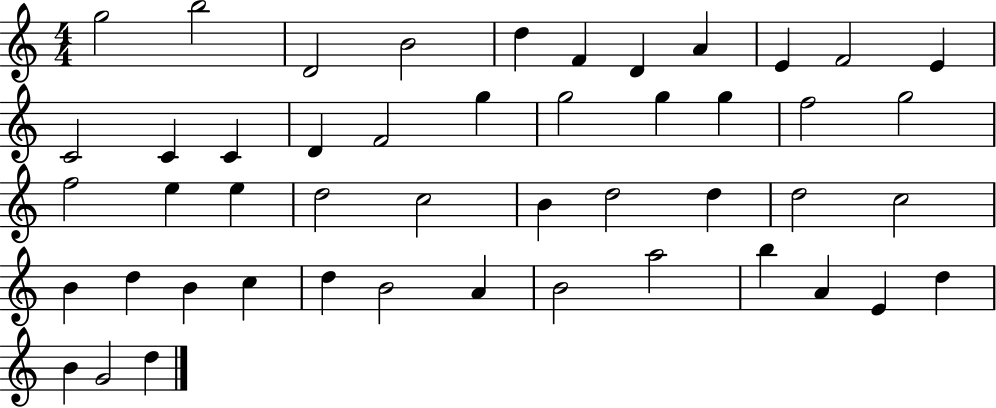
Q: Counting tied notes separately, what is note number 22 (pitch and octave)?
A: G5